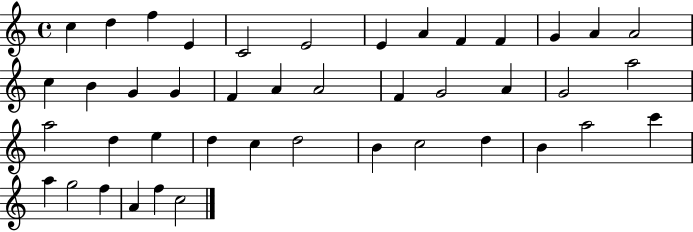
{
  \clef treble
  \time 4/4
  \defaultTimeSignature
  \key c \major
  c''4 d''4 f''4 e'4 | c'2 e'2 | e'4 a'4 f'4 f'4 | g'4 a'4 a'2 | \break c''4 b'4 g'4 g'4 | f'4 a'4 a'2 | f'4 g'2 a'4 | g'2 a''2 | \break a''2 d''4 e''4 | d''4 c''4 d''2 | b'4 c''2 d''4 | b'4 a''2 c'''4 | \break a''4 g''2 f''4 | a'4 f''4 c''2 | \bar "|."
}